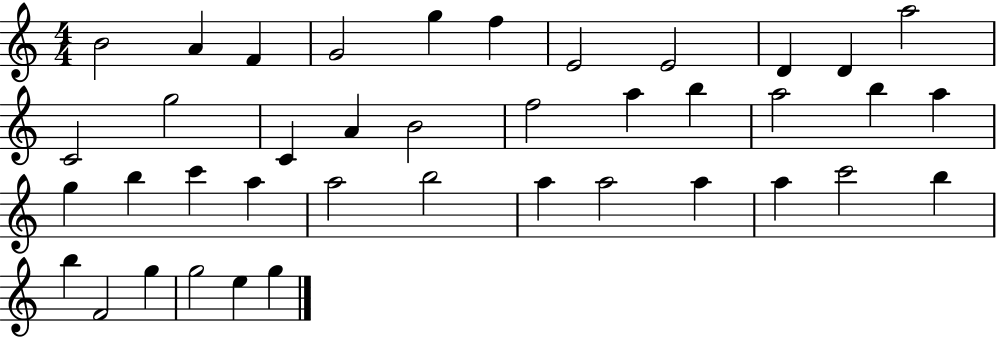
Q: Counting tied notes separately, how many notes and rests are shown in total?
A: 40